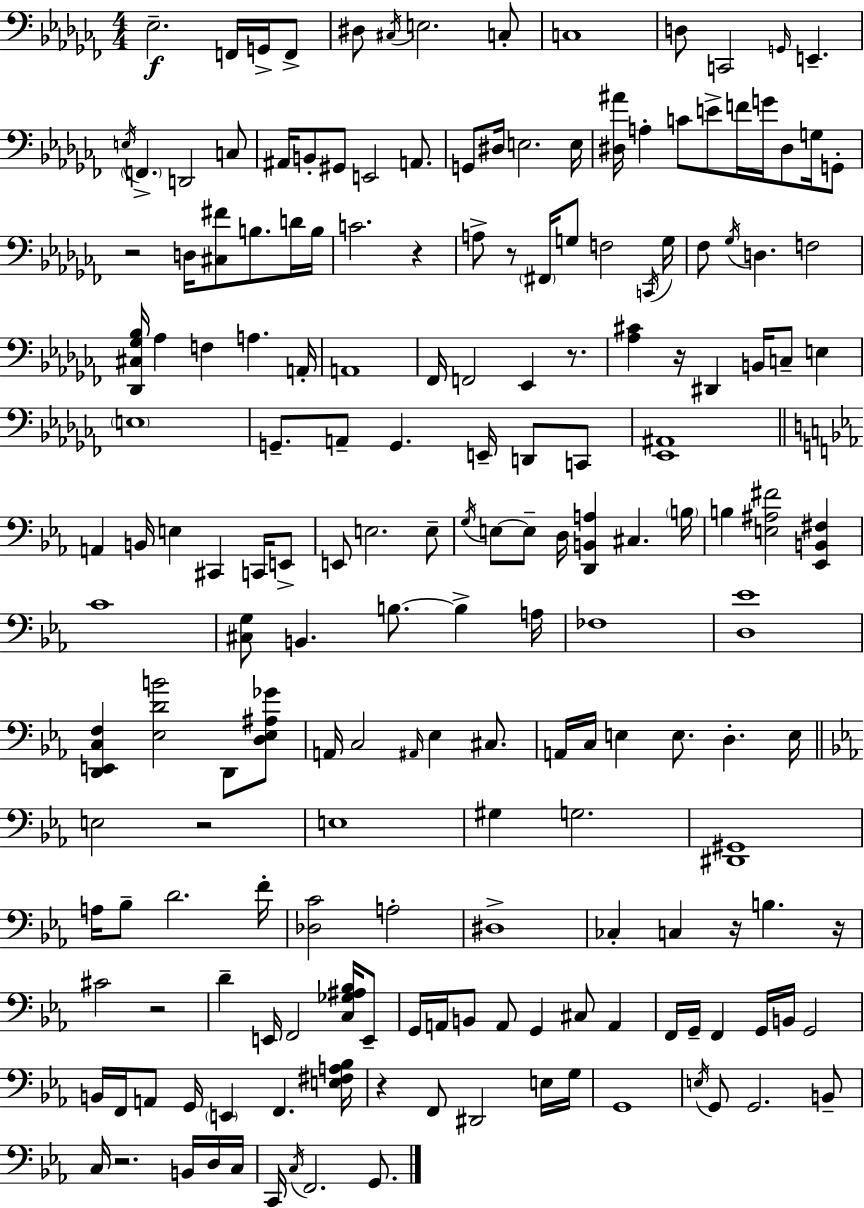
Eb3/h. F2/s G2/s F2/e D#3/e {C#3/s} E3/h. C3/e C3/w D3/e C2/h {G2/s} E2/q. {E3/s} F2/q. D2/h C3/e A#2/s B2/e G#2/e E2/h A2/e. G2/e D#3/s E3/h. E3/s [D#3,A#4]/s A3/q C4/e E4/e F4/s G4/s D#3/e G3/s G2/e R/h D3/s [C#3,F#4]/e B3/e. D4/s B3/s C4/h. R/q A3/e R/e F#2/s G3/e F3/h {C2/s} G3/s Fb3/e {Gb3/s} D3/q. F3/h [Db2,C#3,Gb3,Bb3]/s Ab3/q F3/q A3/q. A2/s A2/w Fb2/s F2/h Eb2/q R/e. [Ab3,C#4]/q R/s D#2/q B2/s C3/e E3/q E3/w G2/e. A2/e G2/q. E2/s D2/e C2/e [Eb2,A#2]/w A2/q B2/s E3/q C#2/q C2/s E2/e E2/e E3/h. E3/e {G3/s} E3/e E3/e D3/s [D2,B2,A3]/q C#3/q. B3/s B3/q [E3,A#3,F#4]/h [Eb2,B2,F#3]/q C4/w [C#3,G3]/e B2/q. B3/e. B3/q A3/s Fb3/w [D3,Eb4]/w [D2,E2,C3,F3]/q [Eb3,D4,B4]/h D2/e [D3,Eb3,A#3,Gb4]/e A2/s C3/h {A#2/s} Eb3/q C#3/e. A2/s C3/s E3/q E3/e. D3/q. E3/s E3/h R/h E3/w G#3/q G3/h. [D#2,G#2]/w A3/s Bb3/e D4/h. F4/s [Db3,C4]/h A3/h D#3/w Cb3/q C3/q R/s B3/q. R/s C#4/h R/h D4/q E2/s F2/h [C3,Gb3,A#3,Bb3]/s E2/e G2/s A2/s B2/e A2/e G2/q C#3/e A2/q F2/s G2/s F2/q G2/s B2/s G2/h B2/s F2/s A2/e G2/s E2/q F2/q. [E3,F#3,A3,Bb3]/s R/q F2/e D#2/h E3/s G3/s G2/w {E3/s} G2/e G2/h. B2/e C3/s R/h. B2/s D3/s C3/s C2/s {C3/s} F2/h. G2/e.